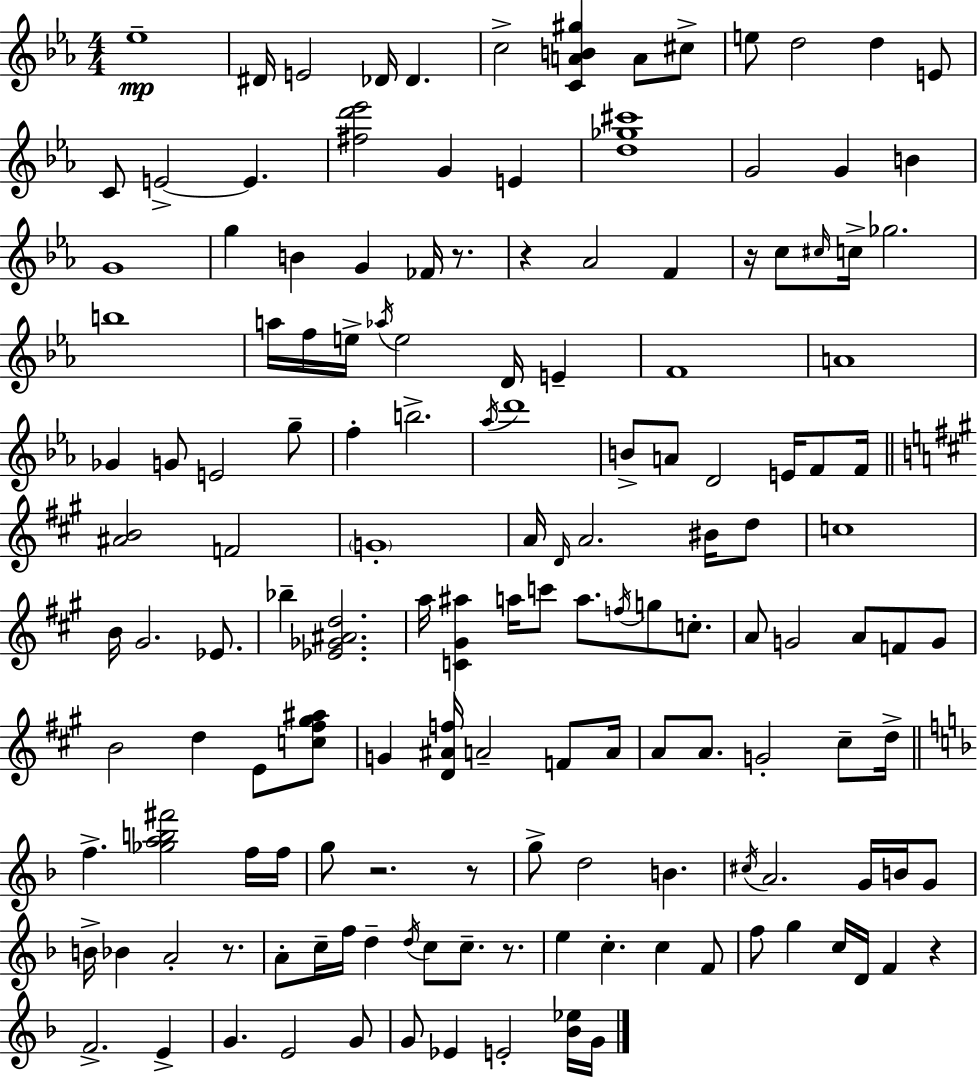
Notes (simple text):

Eb5/w D#4/s E4/h Db4/s Db4/q. C5/h [C4,A4,B4,G#5]/q A4/e C#5/e E5/e D5/h D5/q E4/e C4/e E4/h E4/q. [F#5,D6,Eb6]/h G4/q E4/q [D5,Gb5,C#6]/w G4/h G4/q B4/q G4/w G5/q B4/q G4/q Fb4/s R/e. R/q Ab4/h F4/q R/s C5/e {C#5/s} C5/s Gb5/h. B5/w A5/s F5/s E5/s {Ab5/s} E5/h D4/s E4/q F4/w A4/w Gb4/q G4/e E4/h G5/e F5/q B5/h. {Ab5/s} D6/w B4/e A4/e D4/h E4/s F4/e F4/s [A#4,B4]/h F4/h G4/w A4/s {D4/s} A4/h. B#4/s D5/e C5/w B4/s G#4/h. Eb4/e. Bb5/q [Eb4,Gb4,A#4,D5]/h. A5/s [C4,G#4,A#5]/q A5/s C6/e A5/e. {F5/s} G5/e C5/e. A4/e G4/h A4/e F4/e G4/e B4/h D5/q E4/e [C5,F#5,G#5,A#5]/e G4/q [D4,A#4,F5]/s A4/h F4/e A4/s A4/e A4/e. G4/h C#5/e D5/s F5/q. [Gb5,A5,B5,F#6]/h F5/s F5/s G5/e R/h. R/e G5/e D5/h B4/q. {C#5/s} A4/h. G4/s B4/s G4/e B4/s Bb4/q A4/h R/e. A4/e C5/s F5/s D5/q {D5/s} C5/e C5/e. R/e. E5/q C5/q. C5/q F4/e F5/e G5/q C5/s D4/s F4/q R/q F4/h. E4/q G4/q. E4/h G4/e G4/e Eb4/q E4/h [Bb4,Eb5]/s G4/s